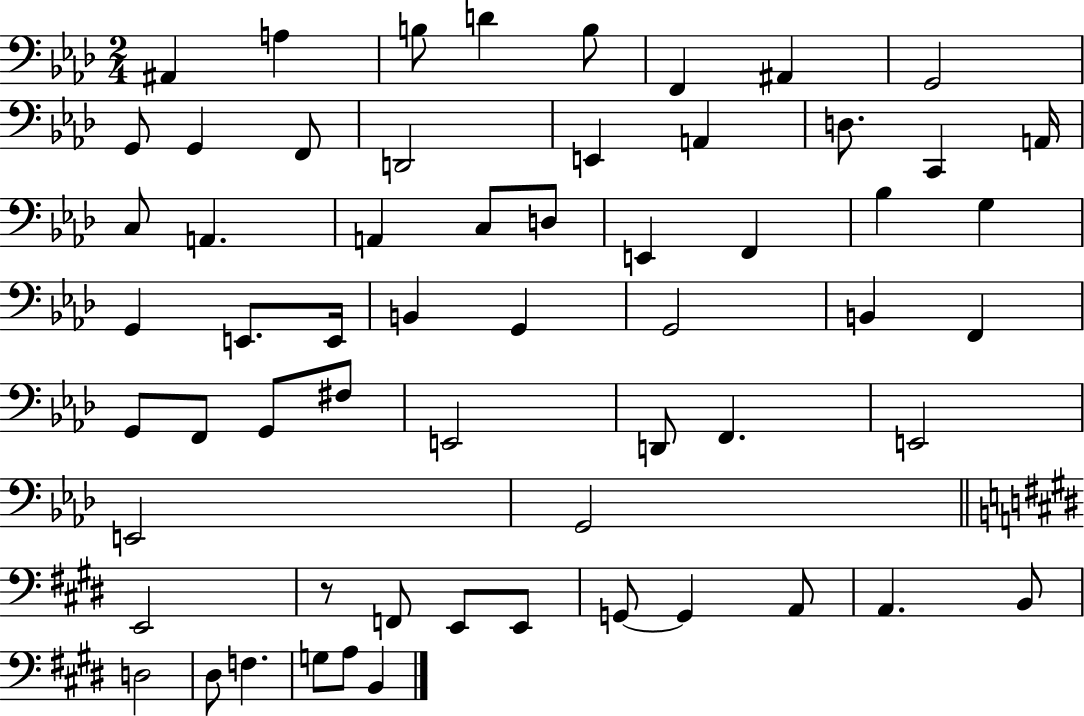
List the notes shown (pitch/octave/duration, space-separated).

A#2/q A3/q B3/e D4/q B3/e F2/q A#2/q G2/h G2/e G2/q F2/e D2/h E2/q A2/q D3/e. C2/q A2/s C3/e A2/q. A2/q C3/e D3/e E2/q F2/q Bb3/q G3/q G2/q E2/e. E2/s B2/q G2/q G2/h B2/q F2/q G2/e F2/e G2/e F#3/e E2/h D2/e F2/q. E2/h E2/h G2/h E2/h R/e F2/e E2/e E2/e G2/e G2/q A2/e A2/q. B2/e D3/h D#3/e F3/q. G3/e A3/e B2/q